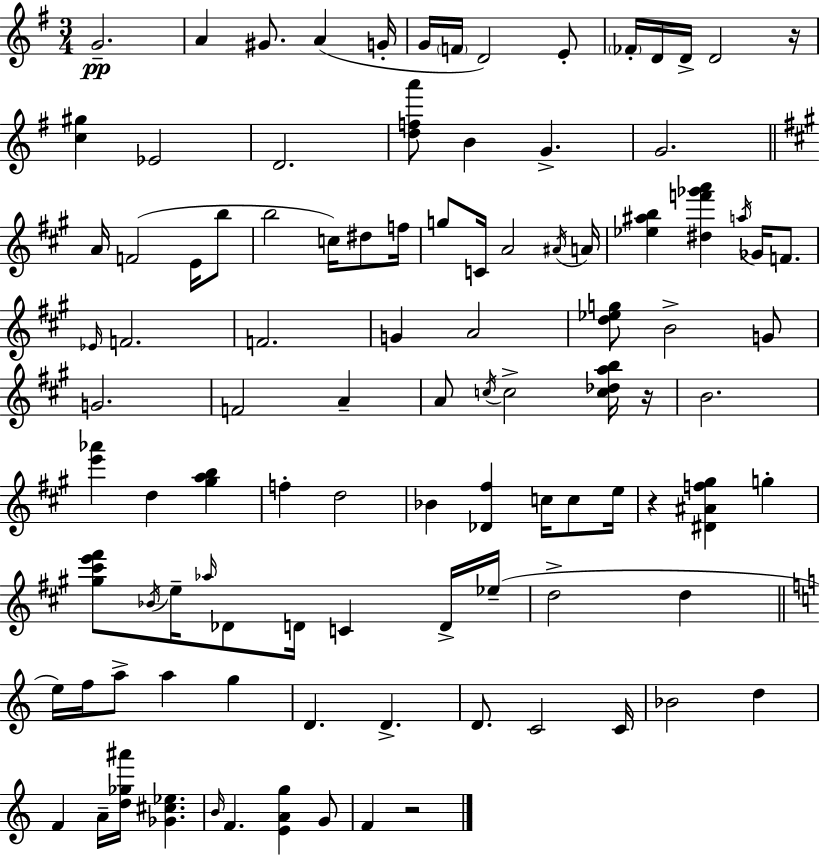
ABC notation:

X:1
T:
M:3/4
L:1/8
K:Em
!pp!!tenuto!G6 | A2 ^G3/2 (A2 .=G/2 | G/2 =F/2 D4) .E | ._F/2 D/2 !accent!D/2 D4 z/2 |
[c^g]2 _E4 | D6 | [d=fa'] B2 !accent!G3 | G6 ||
K:A
A/2 (=F4 E/2 b | b4 =c/2) ^d =f/2 | =g =C/2 A4 {/^A/2} =A/2 | [_e^ab]2 [^d=f'_g'=a']2 {/=a/2} _G/2 =F3/2 |
{_E/2} =F6 | =F6 | =G2 A4 | [d_e=g] !accent!B4 =G |
=G6 | =F4 !tenuto!A2 | A {/=c/2} !accent!=c4 [=c_dab]/2 z/2 | B6 |
[e'_a']2 d2 [g=ab]2 | .=f2 d4 | _B2 [_Df]2 =c/2 =c e/2 | z2 [^D^A=fg]2 .=g2 |
[gc'e'f'] {/_B/2} !tenuto!e/2 {_a/2} _D =D/2 =C2 !accent!=D/2 (!tenuto!_e/2 | !accent!d4 d2 ||
K:C
e/2) f/2 !accent!a a2 g2 | D3 !accent!D3 | D3/2 C4 C/2 | _B4 d2 |
F2 !tenuto!A/2 [d_g^a']/2 [_G^c_e]3 | {B/2} F3 [EAg]2 G | F2 z4 |]